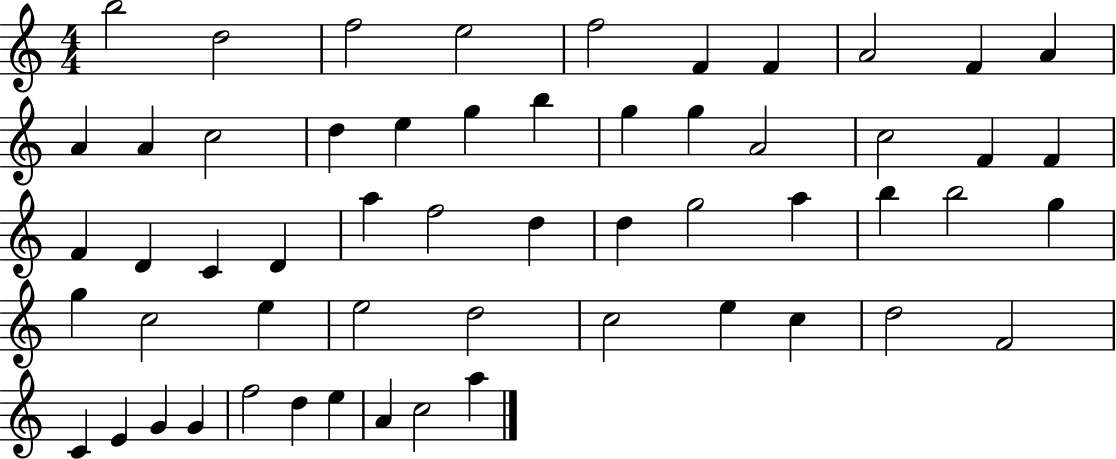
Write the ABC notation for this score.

X:1
T:
M:4/4
L:1/8
K:C
b4 d4 | f4 e4 | f4 F2 F2 | A4 F2 A2 |
A2 A2 c4 | d2 e2 g2 b2 | g2 g2 A4 | c4 F2 F2 |
F2 D2 C2 D2 | a2 f4 d2 | d2 g4 a2 | b2 b4 g2 |
g2 c4 e2 | e4 d4 | c4 e2 c2 | d4 F4 |
C2 E2 G2 G2 | f4 d2 e2 | A2 c4 a2 |]